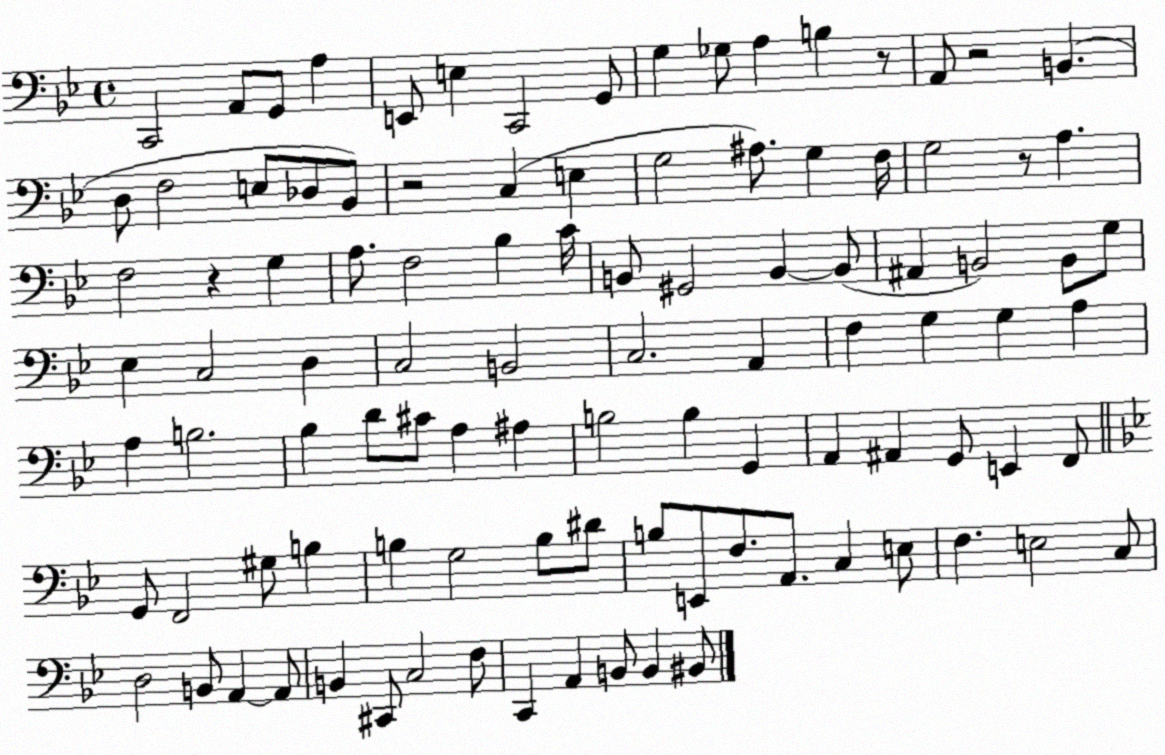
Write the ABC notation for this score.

X:1
T:
M:C
L:1/8
K:Bb clef=bass
C,,4 A,, G,, A,2 | =E,, =E,2 C,,4 G,, | G,2 _G, A,2 =B,2 z | A,, z4 (=B,,3 |
D, F,4 =E, _D, B,,) | z4 (C,2 =E,2 | G,4 ^A,3/2) G,2 F,/2 | G,4 z A,3 |
F,4 z2 G,2 | A,3/2 F,4 B,2 C/2 | =B,, ^G,,4 =B,,2- (=B,, | ^A,,2 =B,,4) =B,, G, |
E,2 C,4 D,2 | C,4 =B,,4 | C,6 A,,2 | F,2 G,2 G,2 A,2 |
A,2 =B,6 | B,2 D ^C A,2 ^A,2 | =B,4 =B,2 G,,2 | A,,2 ^A,,2 G,, =E,,2 F,, ||
K:Bb clef=bass
G,, F,,4 ^G, =B,2 | =B,2 G,4 =B, ^D | =B, =E,, F,3/2 A,,3/2 C,2 =E, | F,3 =E,4 C, |
D,4 =B,, A,,2- A,, | =B,,2 ^C,, =C,4 F, | C,,2 A,,2 =B,, =B,,2 ^B,, |]